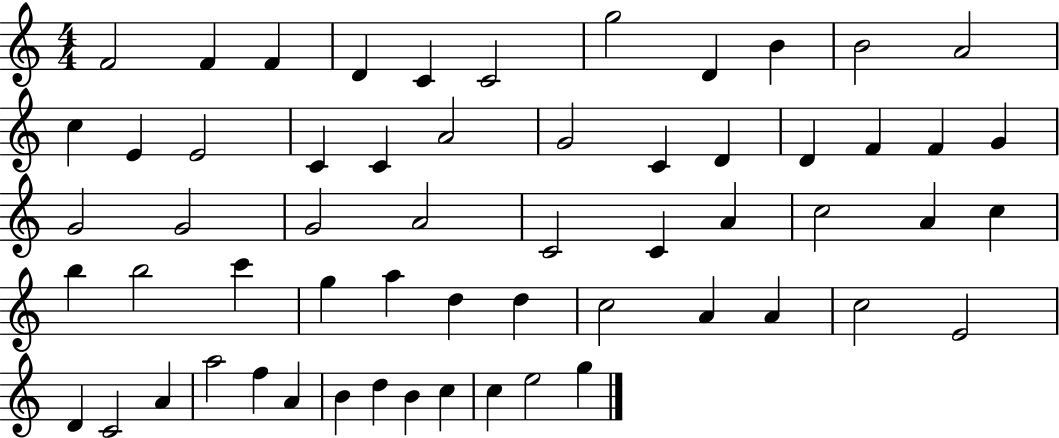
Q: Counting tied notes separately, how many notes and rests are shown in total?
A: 59